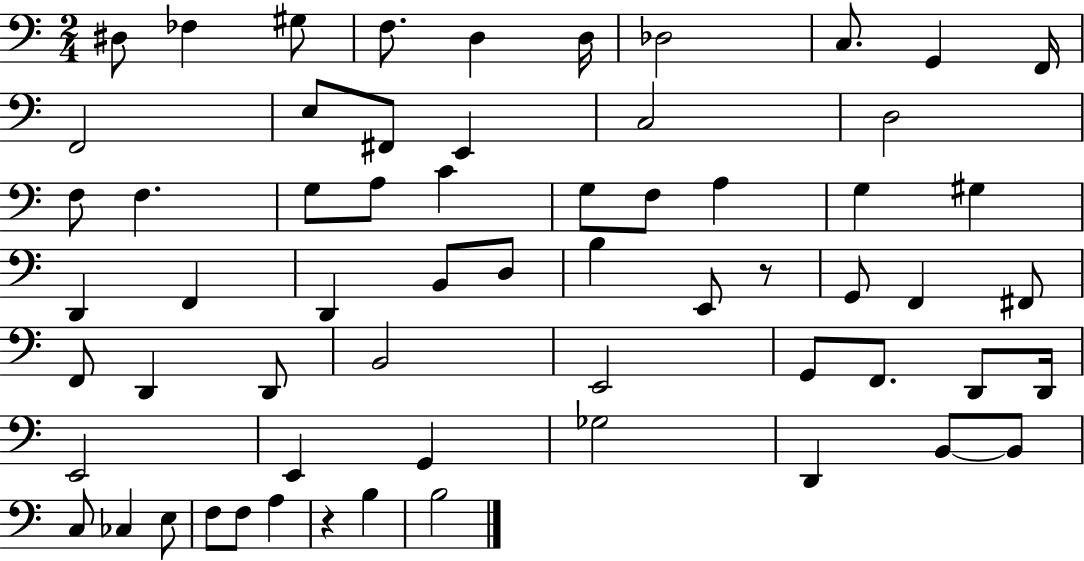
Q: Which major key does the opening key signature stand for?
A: C major